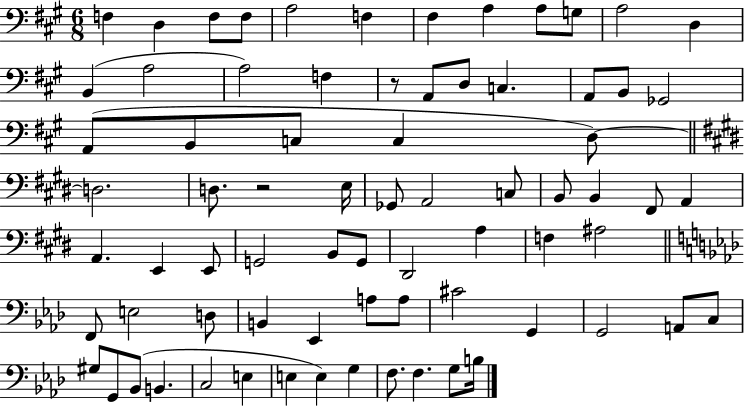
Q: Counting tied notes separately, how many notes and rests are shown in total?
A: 74